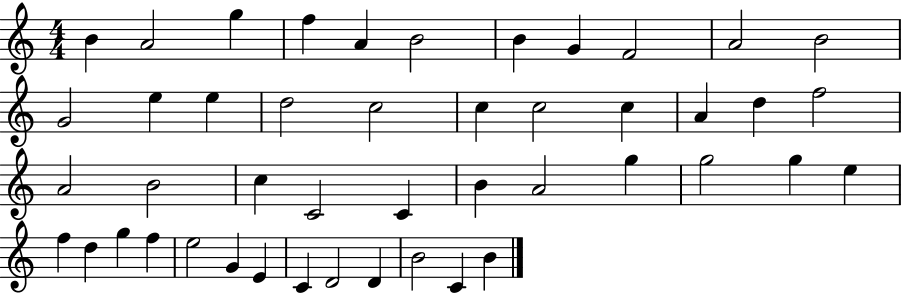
{
  \clef treble
  \numericTimeSignature
  \time 4/4
  \key c \major
  b'4 a'2 g''4 | f''4 a'4 b'2 | b'4 g'4 f'2 | a'2 b'2 | \break g'2 e''4 e''4 | d''2 c''2 | c''4 c''2 c''4 | a'4 d''4 f''2 | \break a'2 b'2 | c''4 c'2 c'4 | b'4 a'2 g''4 | g''2 g''4 e''4 | \break f''4 d''4 g''4 f''4 | e''2 g'4 e'4 | c'4 d'2 d'4 | b'2 c'4 b'4 | \break \bar "|."
}